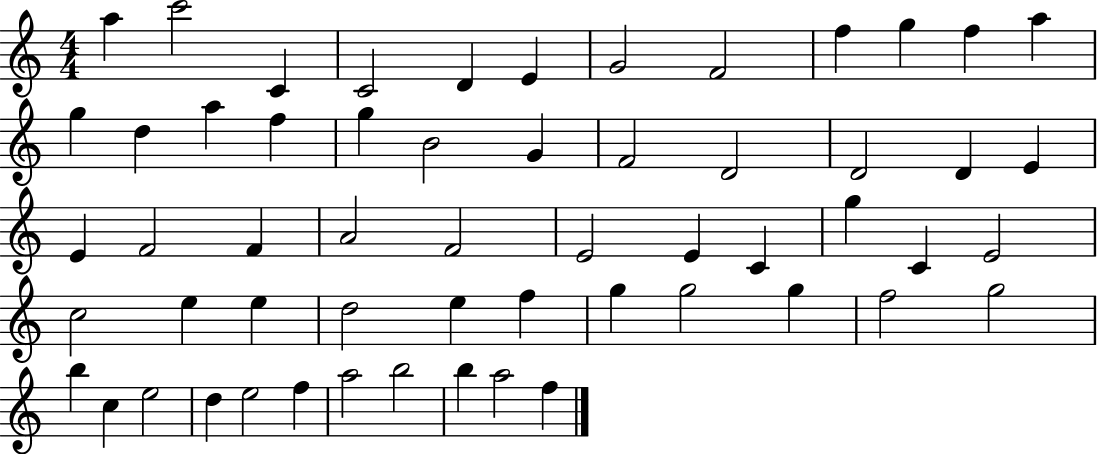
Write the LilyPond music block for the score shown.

{
  \clef treble
  \numericTimeSignature
  \time 4/4
  \key c \major
  a''4 c'''2 c'4 | c'2 d'4 e'4 | g'2 f'2 | f''4 g''4 f''4 a''4 | \break g''4 d''4 a''4 f''4 | g''4 b'2 g'4 | f'2 d'2 | d'2 d'4 e'4 | \break e'4 f'2 f'4 | a'2 f'2 | e'2 e'4 c'4 | g''4 c'4 e'2 | \break c''2 e''4 e''4 | d''2 e''4 f''4 | g''4 g''2 g''4 | f''2 g''2 | \break b''4 c''4 e''2 | d''4 e''2 f''4 | a''2 b''2 | b''4 a''2 f''4 | \break \bar "|."
}